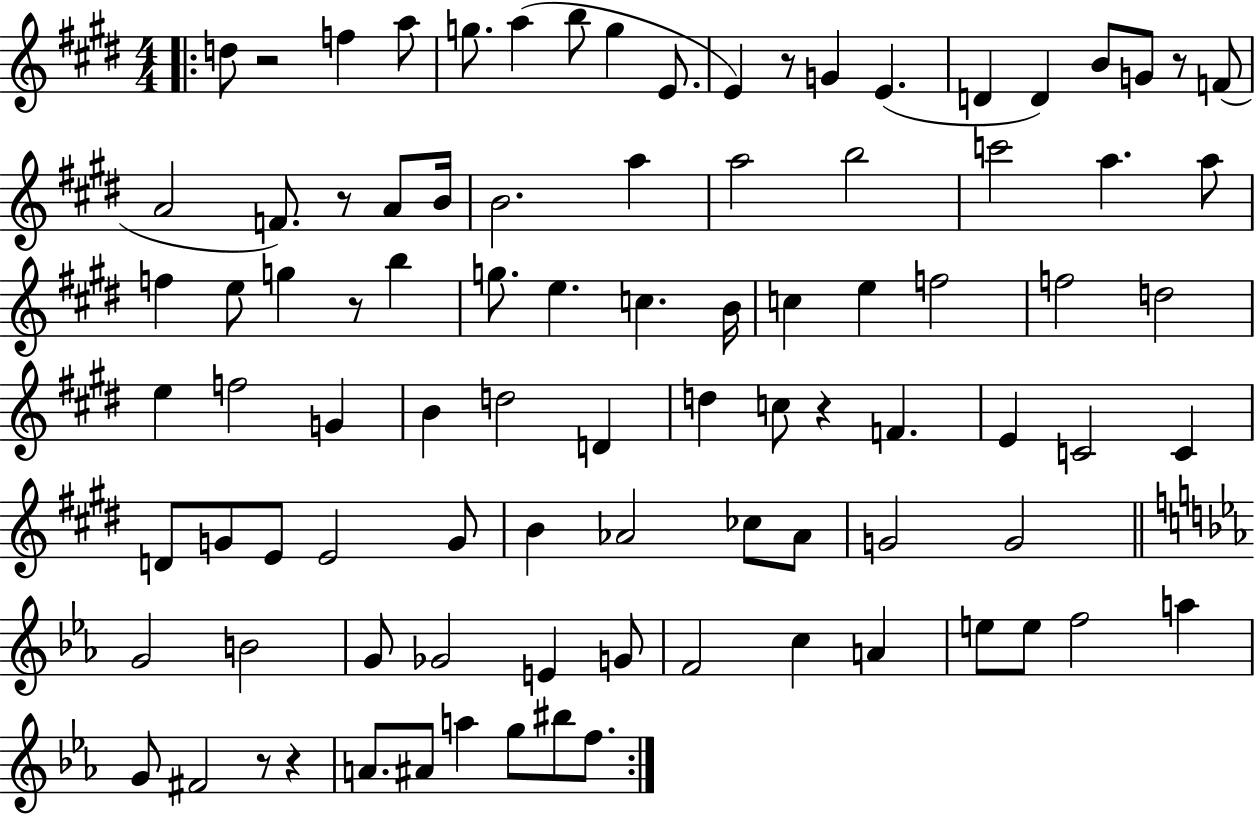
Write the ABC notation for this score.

X:1
T:
M:4/4
L:1/8
K:E
|: =d z4 =f2 a | =g3/2 (a2 b =g2 E3/2 | E2) z =G2 (E3 | =D2 =D2) B =G z (=F |
A4 =F3/2) z A B/2 | B6 a2 | a4 b4 | =c'4 a3 a |
=f2 e =g2 z b2 | =g3/2 e3 =c3 B/2 | =c2 e2 =f4 | =f4 =d4 |
e2 =f4 =G2 | B2 =d4 =D2 | =d2 =c z2 =F3 | E2 =C4 =C2 |
=D =G E E4 =G | B2 _A4 _c _A | =G4 =G4 ||
K:Cm
G4 =B4 | G _G4 =E2 =G | F4 c2 =A2 | =e =e f4 =a2 |
G ^F4 z z2 | =A3/2 ^A =a2 g ^b f3/2 :|